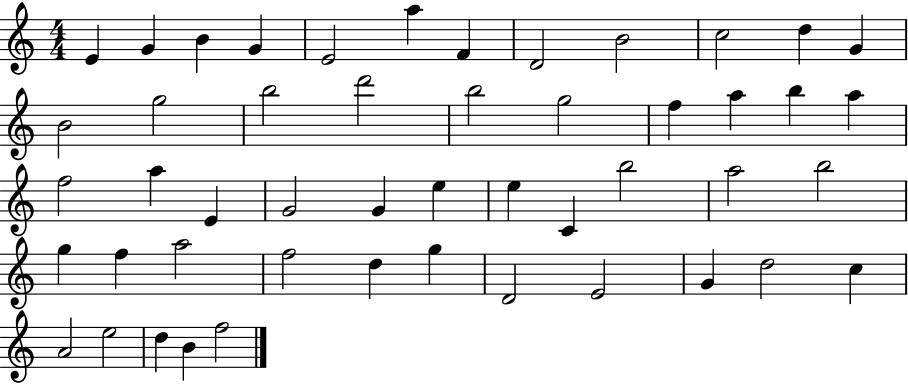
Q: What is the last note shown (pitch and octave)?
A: F5